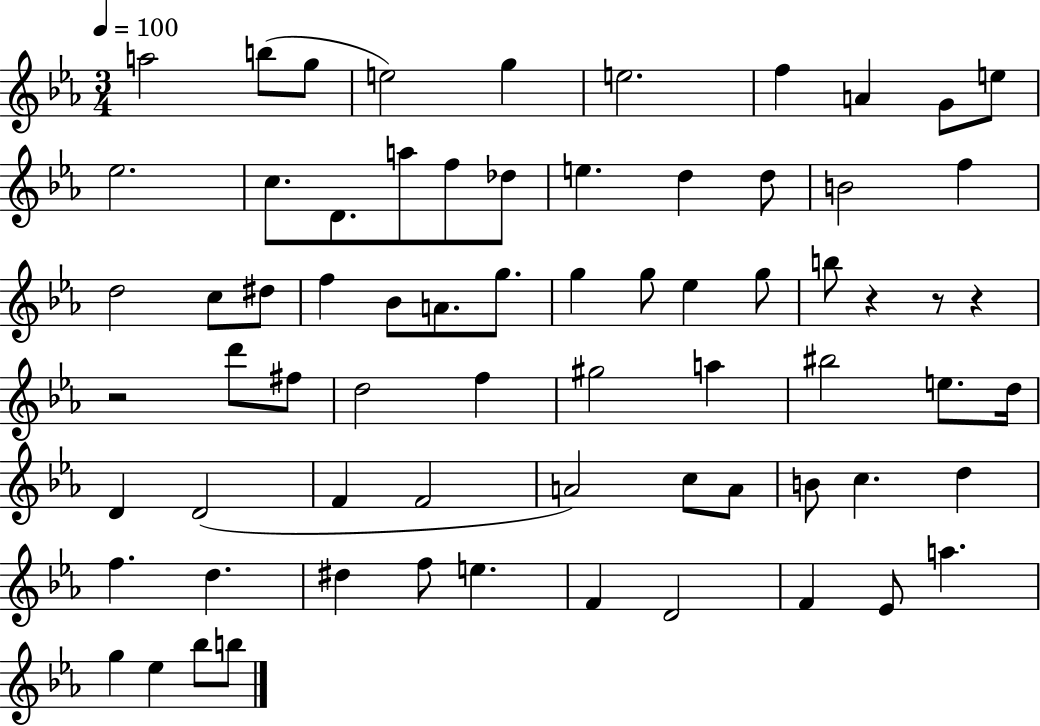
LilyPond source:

{
  \clef treble
  \numericTimeSignature
  \time 3/4
  \key ees \major
  \tempo 4 = 100
  a''2 b''8( g''8 | e''2) g''4 | e''2. | f''4 a'4 g'8 e''8 | \break ees''2. | c''8. d'8. a''8 f''8 des''8 | e''4. d''4 d''8 | b'2 f''4 | \break d''2 c''8 dis''8 | f''4 bes'8 a'8. g''8. | g''4 g''8 ees''4 g''8 | b''8 r4 r8 r4 | \break r2 d'''8 fis''8 | d''2 f''4 | gis''2 a''4 | bis''2 e''8. d''16 | \break d'4 d'2( | f'4 f'2 | a'2) c''8 a'8 | b'8 c''4. d''4 | \break f''4. d''4. | dis''4 f''8 e''4. | f'4 d'2 | f'4 ees'8 a''4. | \break g''4 ees''4 bes''8 b''8 | \bar "|."
}